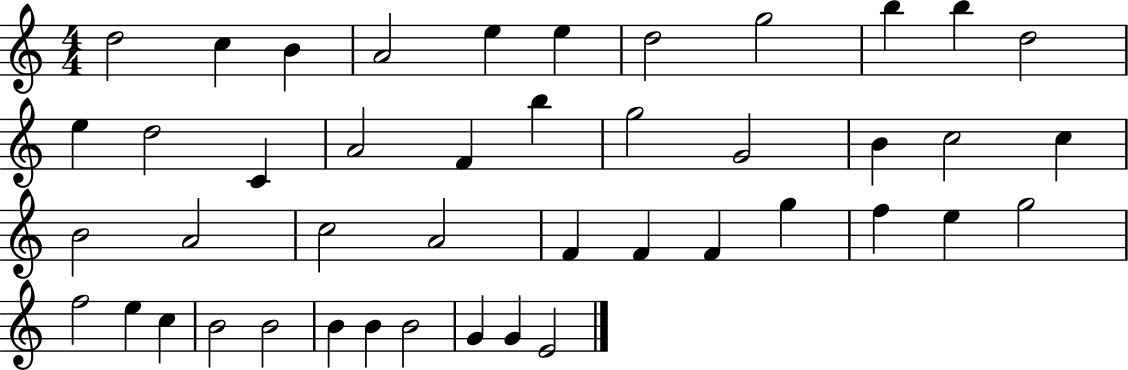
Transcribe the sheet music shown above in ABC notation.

X:1
T:
M:4/4
L:1/8
K:C
d4 c2 B2 | A4 e2 e2 | d4 g4 | b2 b2 d4 |
e2 d4 C2 | A4 F2 b2 | g4 G4 | B2 c4 c2 |
B4 A4 | c4 A4 | F2 F2 F2 g2 | f2 e2 g4 |
f4 e2 c2 | B4 B4 | B2 B2 B4 | G2 G2 E4 |]